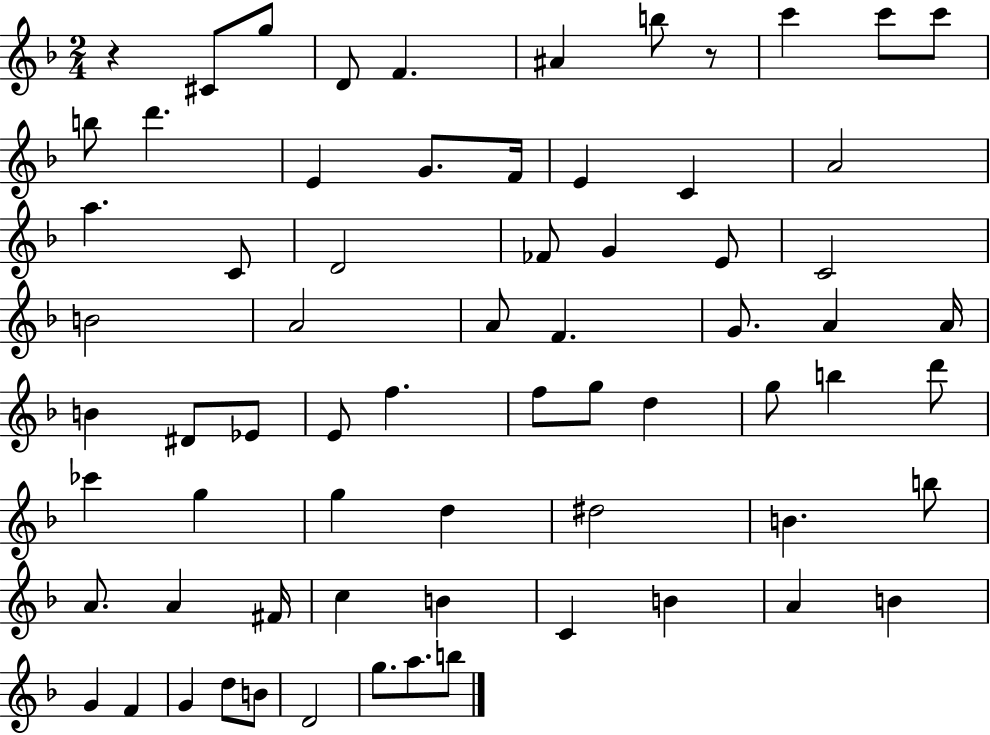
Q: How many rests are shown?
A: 2